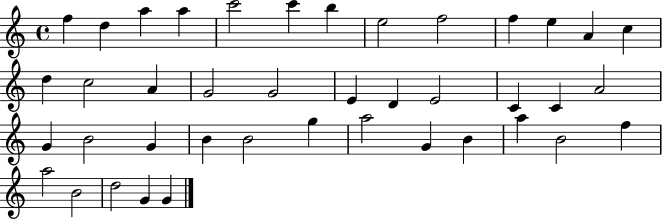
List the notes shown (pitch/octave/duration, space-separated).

F5/q D5/q A5/q A5/q C6/h C6/q B5/q E5/h F5/h F5/q E5/q A4/q C5/q D5/q C5/h A4/q G4/h G4/h E4/q D4/q E4/h C4/q C4/q A4/h G4/q B4/h G4/q B4/q B4/h G5/q A5/h G4/q B4/q A5/q B4/h F5/q A5/h B4/h D5/h G4/q G4/q